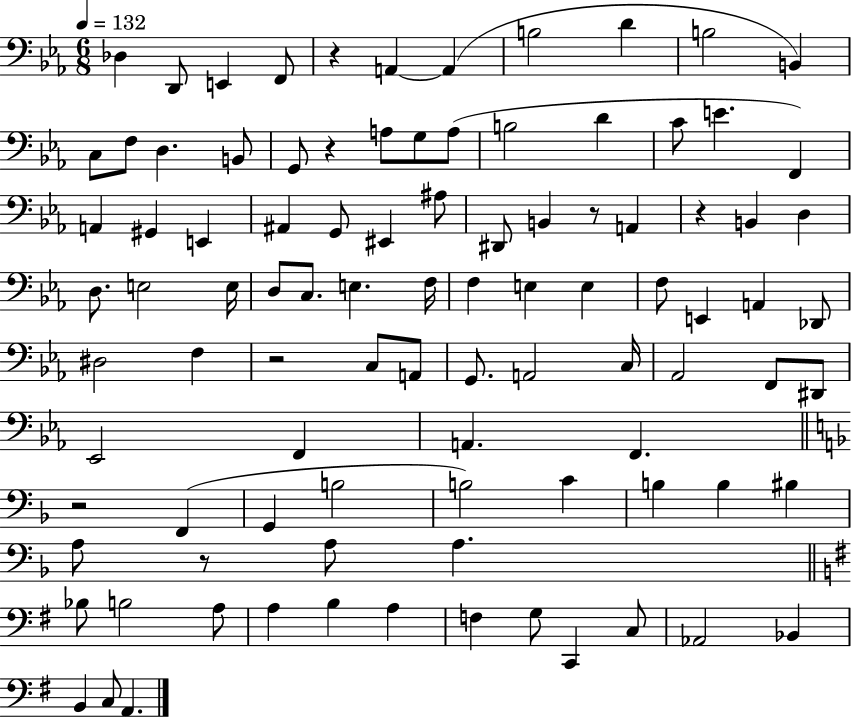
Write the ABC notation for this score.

X:1
T:
M:6/8
L:1/8
Q:1/4=132
K:Eb clef=bass
_D,2 =D,, =E,,2 F,, | z2 =A,,2- (=A,,2 | =B,4 D2 | =B,4 =B,,2) |
C, F, D,3 =B,, | G,, z2 =A, G, (=A, | =B,4 D2 | C =E3 F,,2) |
=A,,2 ^G,,2 =E,,2 | ^A,,2 G,, ^E,,2 ^A, | ^D,, =B,,2 z =A,,2 | z2 =B,,2 D,2 |
D,3/2 =E,4 =E,/2 | D, C,3/2 =E,3 F,/2 | F,2 =E,2 =E,2 | F, =E,,2 =A,,2 _D,, |
^D,4 F,2 | z4 C, =A,, | G,,3/2 =A,,4 C,/2 | A,,4 F,, ^D,, |
E,,4 F,,2 | =A,,3 F,,3 ||
K:F clef=bass
z4 (F,,2 | G,,2 =B,4 | =B,4) C2 | =B,2 =B,2 ^B,2 |
A, z A, A,3 ||
K:G clef=bass
_B, =B,4 A, | A,2 B,2 A,2 | =F,2 G, C,,2 C, | _A,,4 _B,,2 |
B,,2 C, A,,3 |]